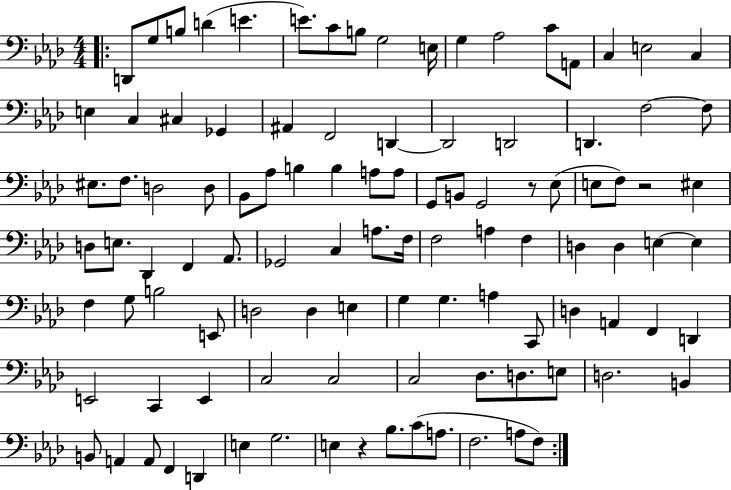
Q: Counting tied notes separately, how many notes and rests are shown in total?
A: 105